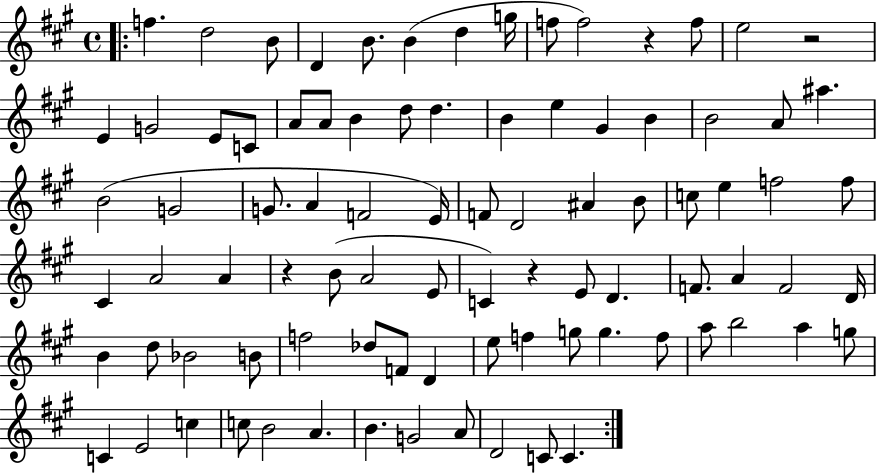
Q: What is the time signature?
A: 4/4